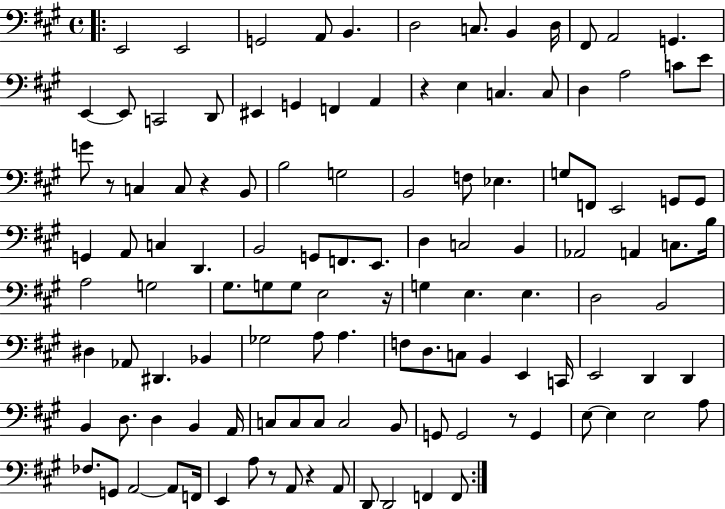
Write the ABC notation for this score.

X:1
T:
M:C
L:1/8
K:A clef=bass
|: E,,4 E,,4 | =G,,4 A,, B,,3 | D,4 =C,3/2 B,,2 D,/2 | F,, A,,4 =G,,3 |
E,,2- E,, =C,,4 D,, | ^E,,2 =G,,2 =F,,2 A,,2 | z2 E,2 =C,3 =C, | D,2 A,4 =C E |
=G z =C,2 =C, z2 B,, | B,4 =G,4 | B,,4 =F, _E,3 | =G, =F,, E,,4 =G,, =G,, |
=G,,2 A,, =C,2 D,,3 | B,,4 =G,, =F,,3/2 E,,3/2 | D,2 =C,4 B,,2 | _A,,4 =A,,2 =C,3/2 B,/2 |
A,4 =G,4 | G,3/2 =G, =G, E,4 z/2 | =G,2 E,3 E,3 | D,4 B,,4 |
^D,2 _A,, ^D,,3 _B,,2 | _G,4 A, A,3 | =F, D,3/2 =C, B,,2 E,,2 =C,,/2 | E,,4 D,,2 D,,2 |
B,,2 D,3/2 D,2 B,,2 A,,/2 | =C, =C, =C, =C,4 B,, | =G,, =G,,4 z =G,,2 | E,- E,2 E,4 A, |
_F,3/2 =G,, A,,4- A,, =F,,/2 | E,,2 A, z A,, z2 A,, | D,, D,,4 =F,,2 =F,, :|